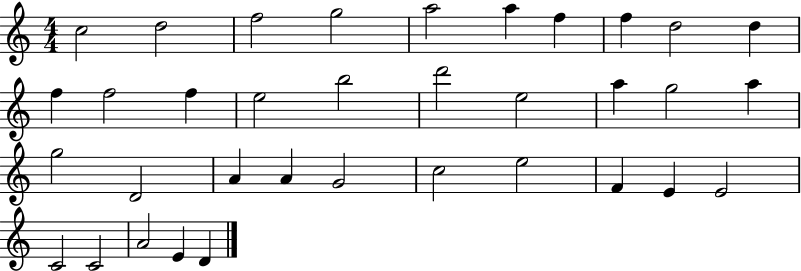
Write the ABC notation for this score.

X:1
T:
M:4/4
L:1/8
K:C
c4 d4 | f4 g4 | a4 a2 f2 | f2 d4 d2 |
f2 f4 f2 | e4 b4 | d'4 e4 | a2 g4 a2 |
g4 D4 | A2 A2 G4 | c4 e4 | F2 E2 E4 |
C4 C4 | A4 E2 D2 |]